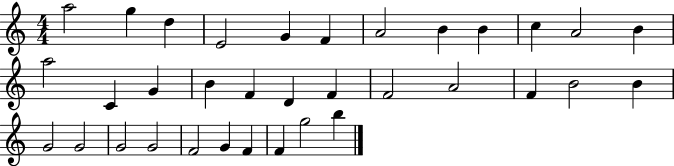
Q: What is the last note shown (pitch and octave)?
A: B5